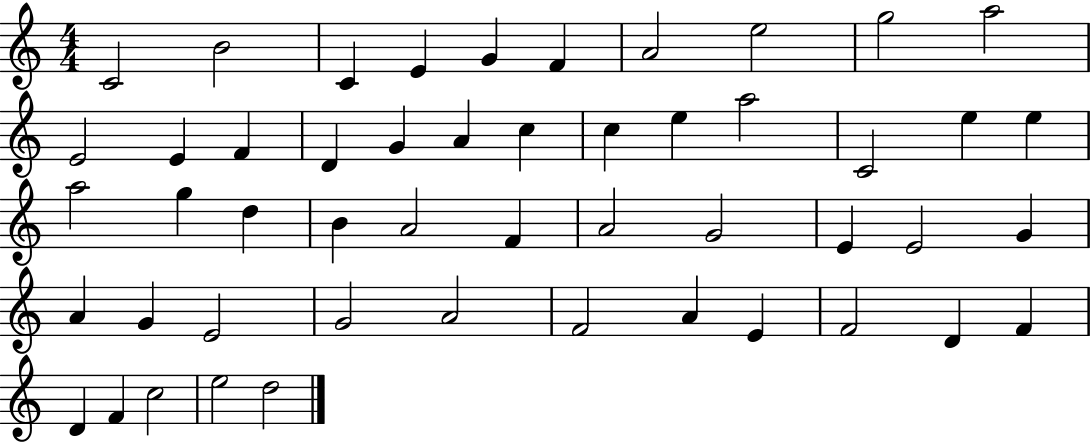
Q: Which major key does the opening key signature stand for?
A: C major